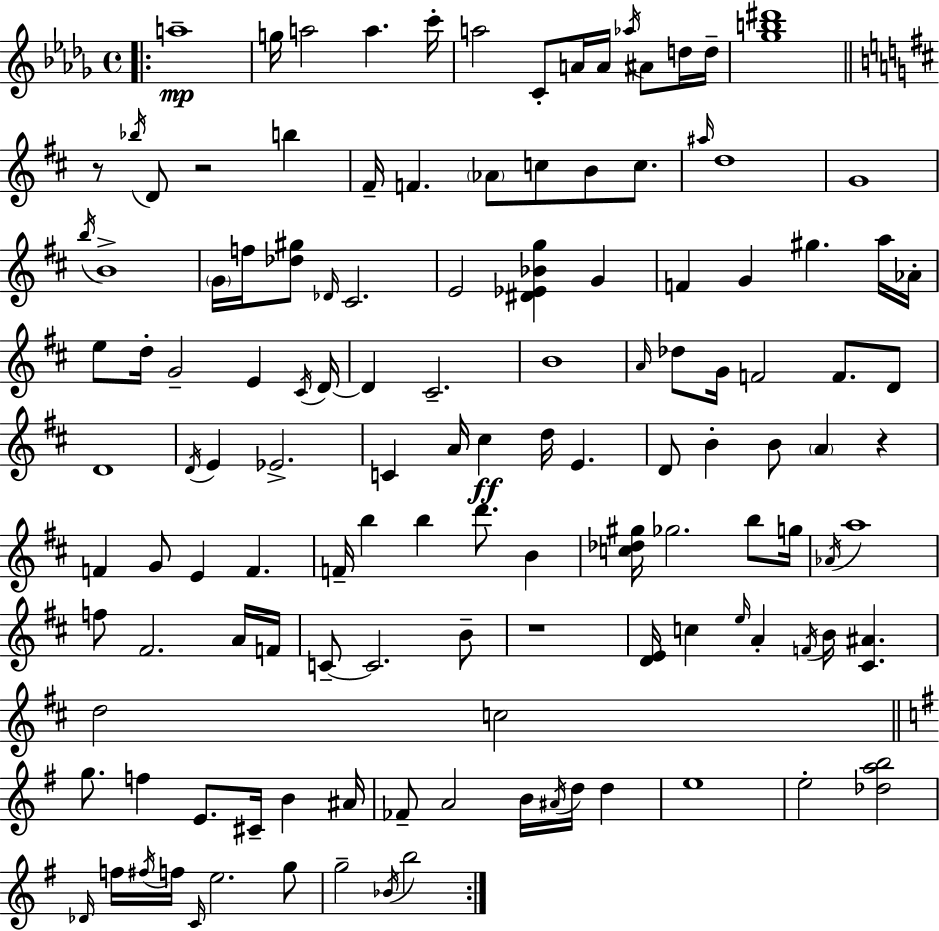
{
  \clef treble
  \time 4/4
  \defaultTimeSignature
  \key bes \minor
  \repeat volta 2 { \bar ".|:" a''1--\mp | g''16 a''2 a''4. c'''16-. | a''2 c'8-. a'16 a'16 \acciaccatura { aes''16 } ais'8 d''16 d''16-- | <ges'' b'' dis'''>1 | \break \bar "||" \break \key d \major r8 \acciaccatura { bes''16 } d'8 r2 b''4 | fis'16-- f'4. \parenthesize aes'8 c''8 b'8 c''8. | \grace { ais''16 } d''1 | g'1 | \break \acciaccatura { b''16 } b'1-> | \parenthesize g'16 f''16 <des'' gis''>8 \grace { des'16 } cis'2. | e'2 <dis' ees' bes' g''>4 g'4 | f'4 g'4 gis''4. a''16 aes'16-. | \break e''8 d''16-. g'2-- e'4 \acciaccatura { cis'16 } d'16~ | d'4 cis'2.-- | b'1 | \grace { a'16 } des''8 g'16 f'2 f'8. d'8 | \break d'1 | \acciaccatura { d'16 } e'4 ees'2.-> | c'4 a'16 cis''4\ff d''16 e'4. | d'8 b'4-. b'8 \parenthesize a'4 r4 | \break f'4 g'8 e'4 f'4. | f'16-- b''4 b''4 d'''8. b'4 | <c'' des'' gis''>16 ges''2. b''8 g''16 | \acciaccatura { aes'16 } a''1 | \break f''8 fis'2. a'16 f'16 | c'8--~ c'2. b'8-- | r1 | <d' e'>16 c''4 \grace { e''16 } a'4-. \acciaccatura { f'16 } b'16 <cis' ais'>4. | \break d''2 c''2 | \bar "||" \break \key g \major g''8. f''4 e'8. cis'16-- b'4 ais'16 | fes'8-- a'2 b'16 \acciaccatura { ais'16 } d''16 d''4 | e''1 | e''2-. <des'' a'' b''>2 | \break \grace { des'16 } f''16 \acciaccatura { fis''16 } f''16 \grace { c'16 } e''2. g''8 | g''2-- \acciaccatura { bes'16 } b''2 | }
}